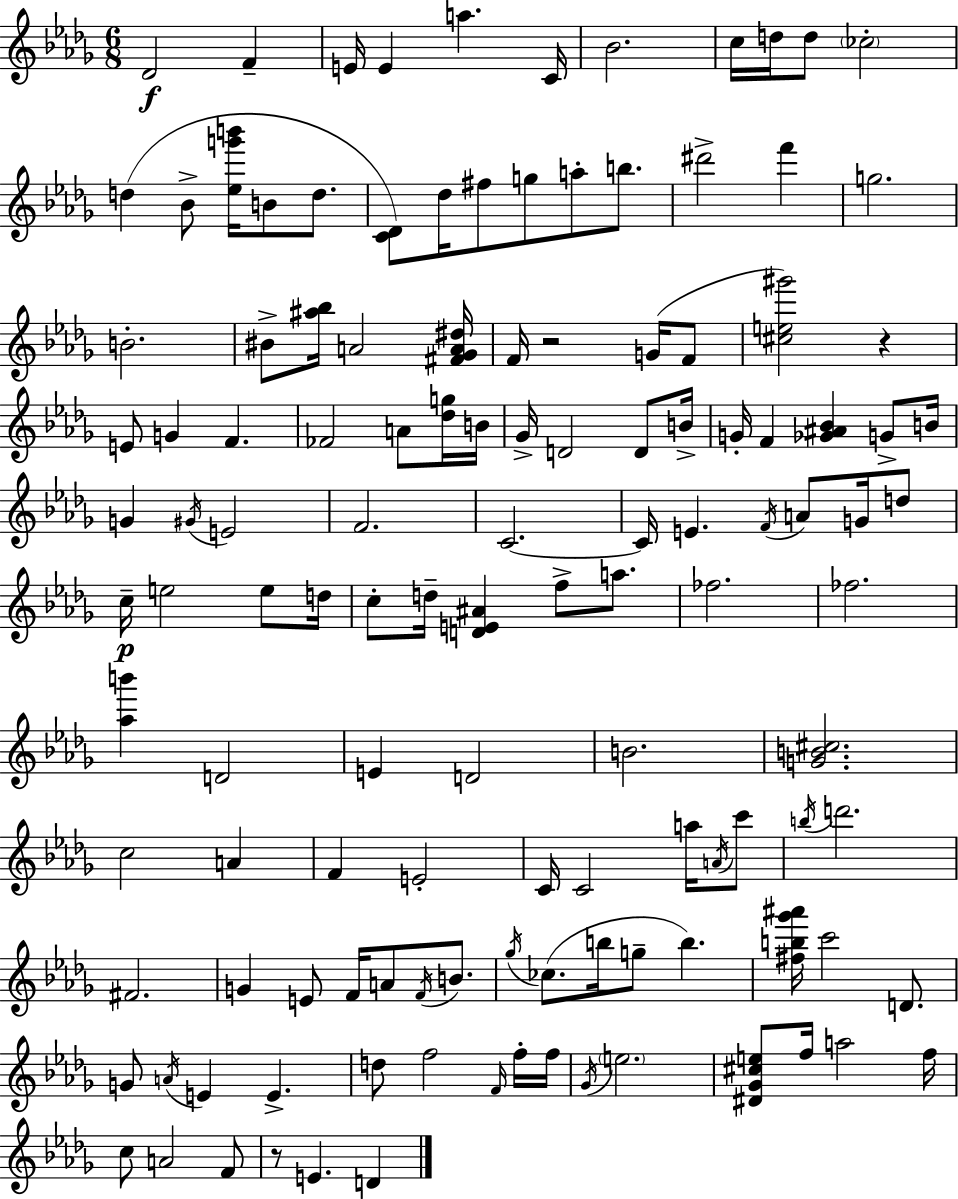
X:1
T:
M:6/8
L:1/8
K:Bbm
!f!D4 !tenuto!F2 | =E/2 =E2 =a3 C/2 | B6 | c/2 =d/2 =d ._c4 |
(=d2 !accent!B [e=g'=b']/2 =B =d3/2 | [CD]) d/2 ^f =g .=a =b3/2 | !accent!^d'4 f'2 | =g6 |
.=B6 | !accent!^B [^a_b]/2 =A4 [^FG=A^d]/2 | F/2 z4 (=G/2 F | [^c=e^g']4) z2 |
=E =G2 F3 | _F4 =A [d=g]/2 =B/2 | !accent!G/2 =D4 =D !accent!=B/2 | .=G/2 F2 [_G^AB]2 !accent!=G =B/2 |
=G2 {/^G/2} =E4 | F6 | C6- | C/2 =E3 {/F/2} =A =G/2 =d |
!p!!tenuto!c/2 =e4 =e =d/2 | .c !tenuto!=d/2 [=D=E^A]2 !accent!f =a3/2 | _f6 | _f6 |
[a=b']2 =D4 | =E2 =D4 | =B6 | [=G=B^c]6 |
c4 =A2 | F2 .=E4 | C/2 C4 =a/2 {/=A/2} c' | {/=b/2} =d'6 |
^F6 | =G2 =E F/2 =A {/F/2} =B3/2 | {/g/2} (_c3/2 =b/2 !tenuto!=g =b3) | [^f=bg'^a']/2 c'4 =D3/2 |
=G {/=A/2} =E2 !accent!=E3 | =d f4 {F/2} .f/2 f/2 | {/G/2} =e6 | [^DG^c=e] f/2 =a4 f/2 |
c =A4 F | z =E3 =D2 |]